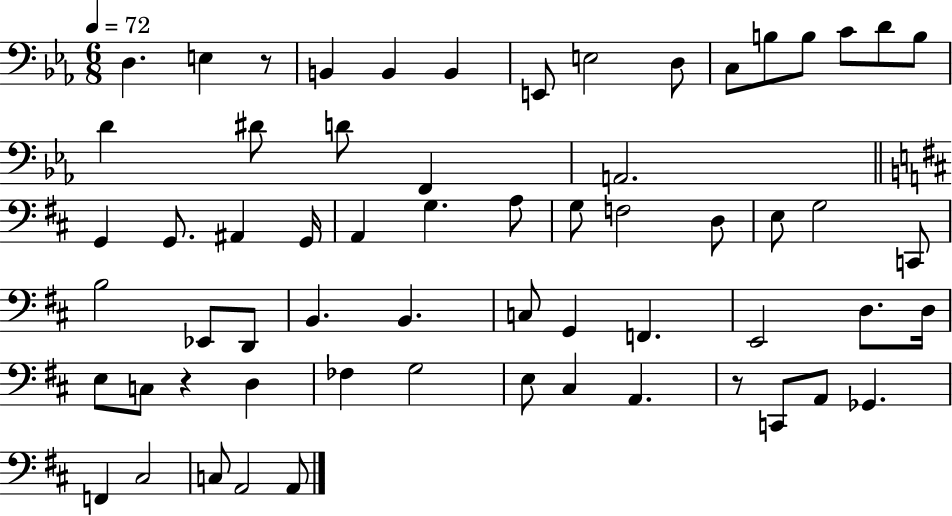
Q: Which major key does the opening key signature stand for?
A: Eb major